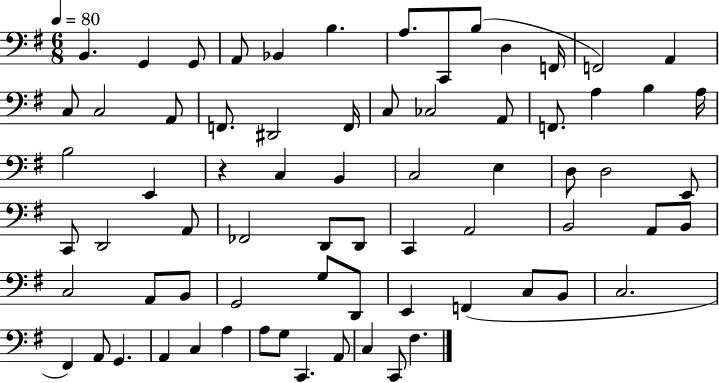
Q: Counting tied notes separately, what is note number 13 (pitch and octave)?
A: A2